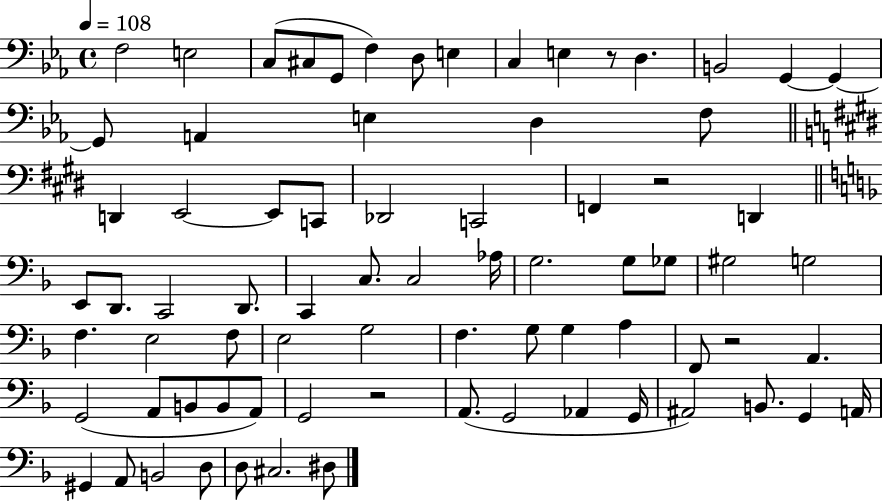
X:1
T:
M:C
L:1/8
Q:1/4=108
K:Eb clef=bass
F,4 =E,4 | (C, ^C, G,, F,2) D, =E,2 | C,2 =E,2 z D,3 | =B,,4 G,,2- G,,2- |
G,, =A,,2 =E,2 D,2 F, ||
K:E clef=bass
=D,,2 E,,4- E,, =C,, | _D,,4 =C,,4 | =F,,2 z4 =D,,2 ||
K:F clef=bass
E,, D,,3/2 C,,4 D,,3/2 | C,,2 C,3/2 C,4 _A,/2 | G,6 G, _G, | ^G,4 =G,4 |
F,3 E,4 F, | E,4 G,4 | F,3 G, G,2 A,2 | F,, z4 A,,3 |
(G,,4 A,, =B,, =B,, A,,) | G,,4 z4 | (A,,3/2 G,,4 _A,,2 G,,/2 | ^A,,4) =B,,3/2 G,,2 =A,,/2 |
^G,,2 A,, =B,,4 D, | D, ^C,6 ^D, |]